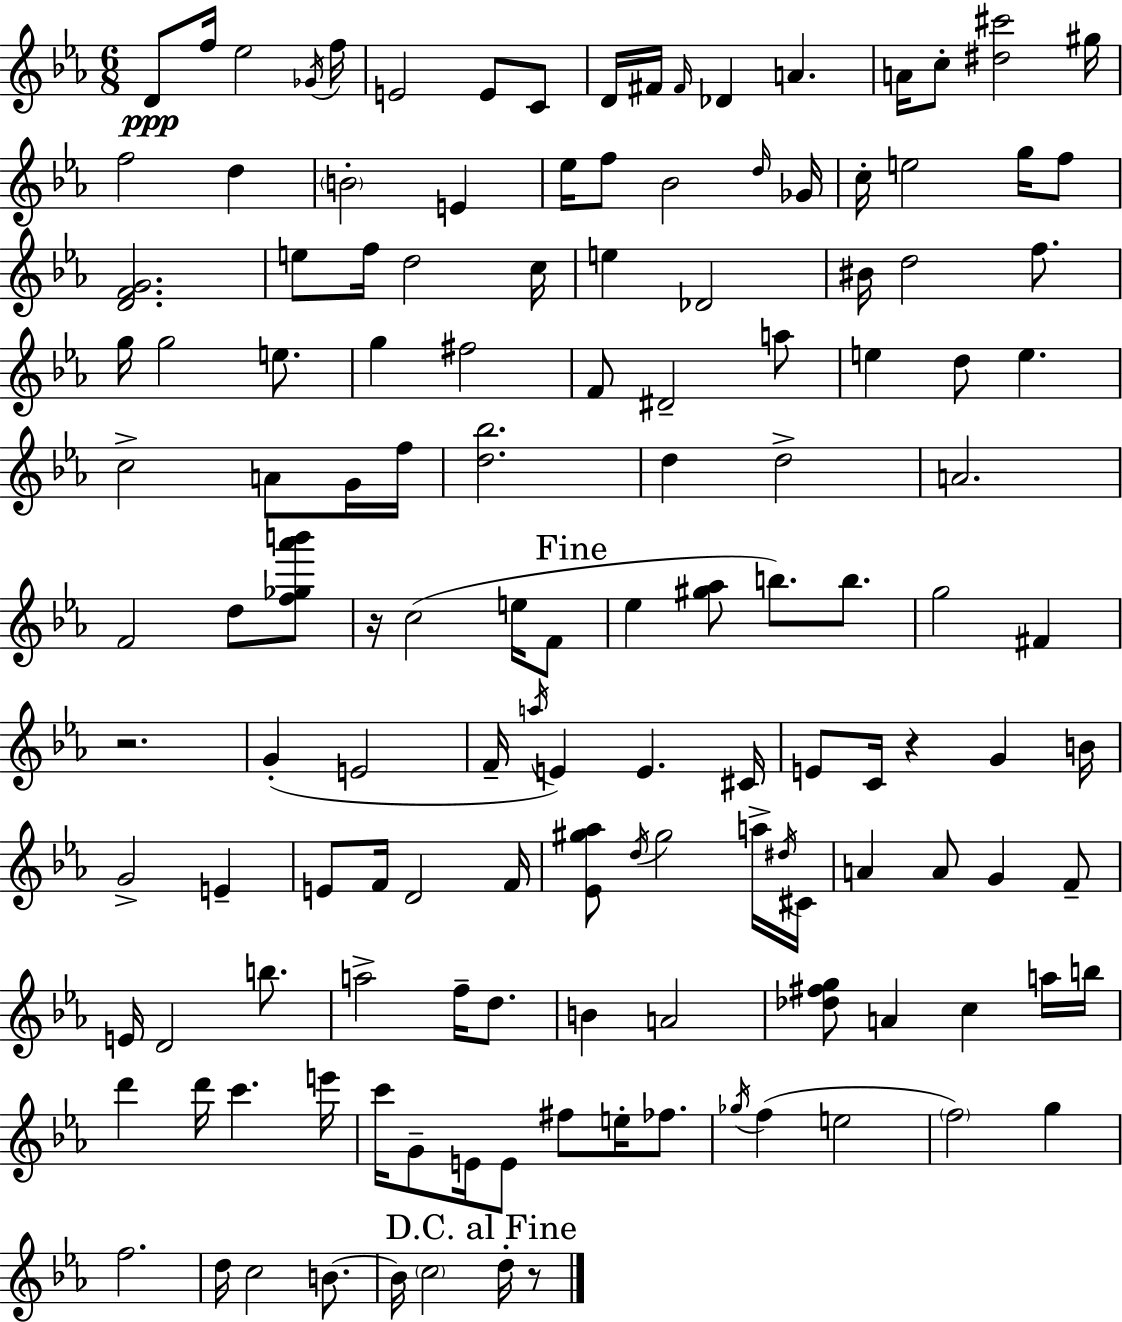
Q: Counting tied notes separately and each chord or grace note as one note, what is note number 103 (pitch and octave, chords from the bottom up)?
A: F5